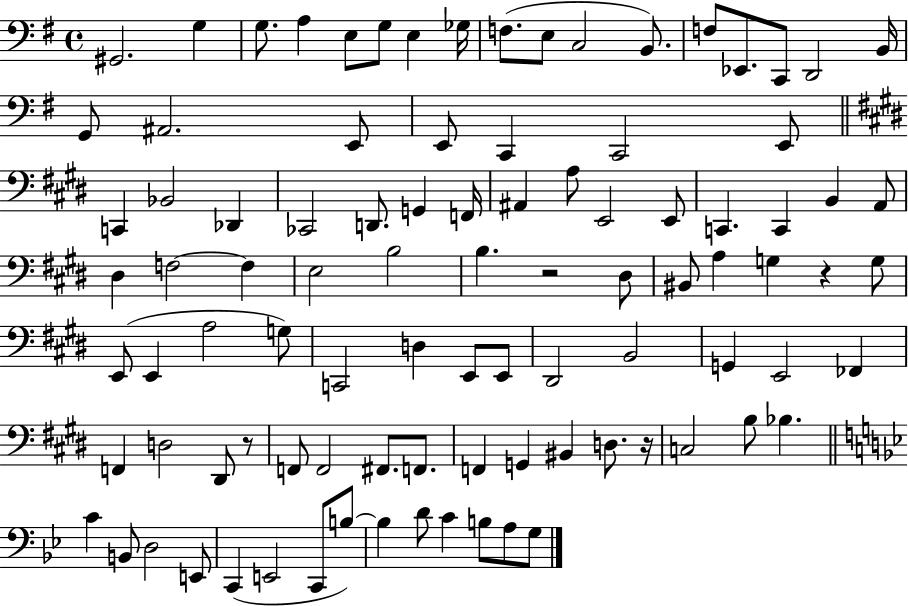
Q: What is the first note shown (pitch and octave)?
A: G#2